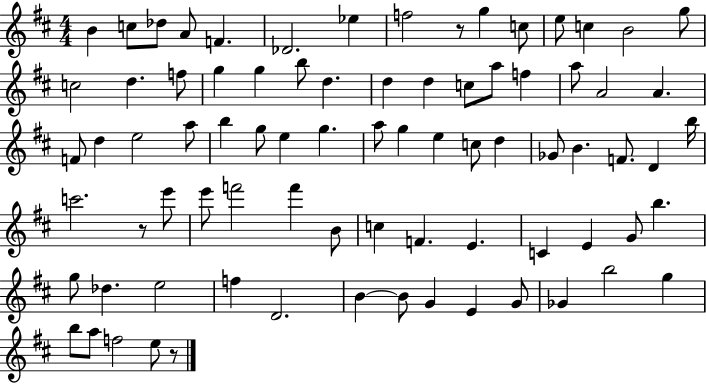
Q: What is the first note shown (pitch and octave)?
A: B4